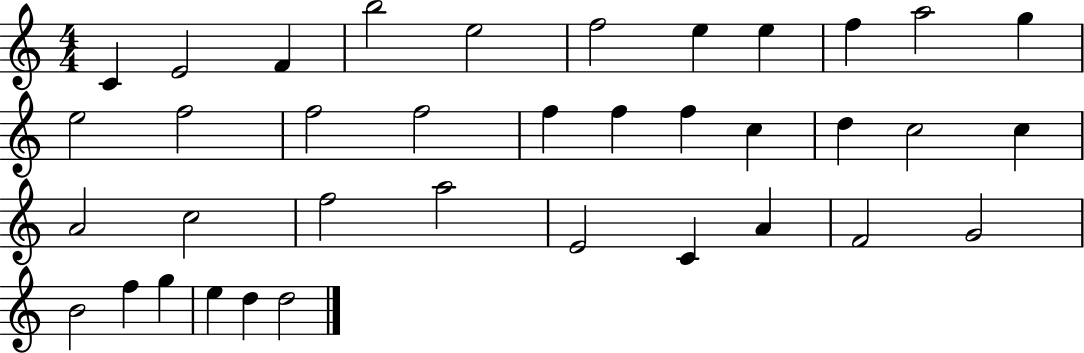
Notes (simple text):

C4/q E4/h F4/q B5/h E5/h F5/h E5/q E5/q F5/q A5/h G5/q E5/h F5/h F5/h F5/h F5/q F5/q F5/q C5/q D5/q C5/h C5/q A4/h C5/h F5/h A5/h E4/h C4/q A4/q F4/h G4/h B4/h F5/q G5/q E5/q D5/q D5/h